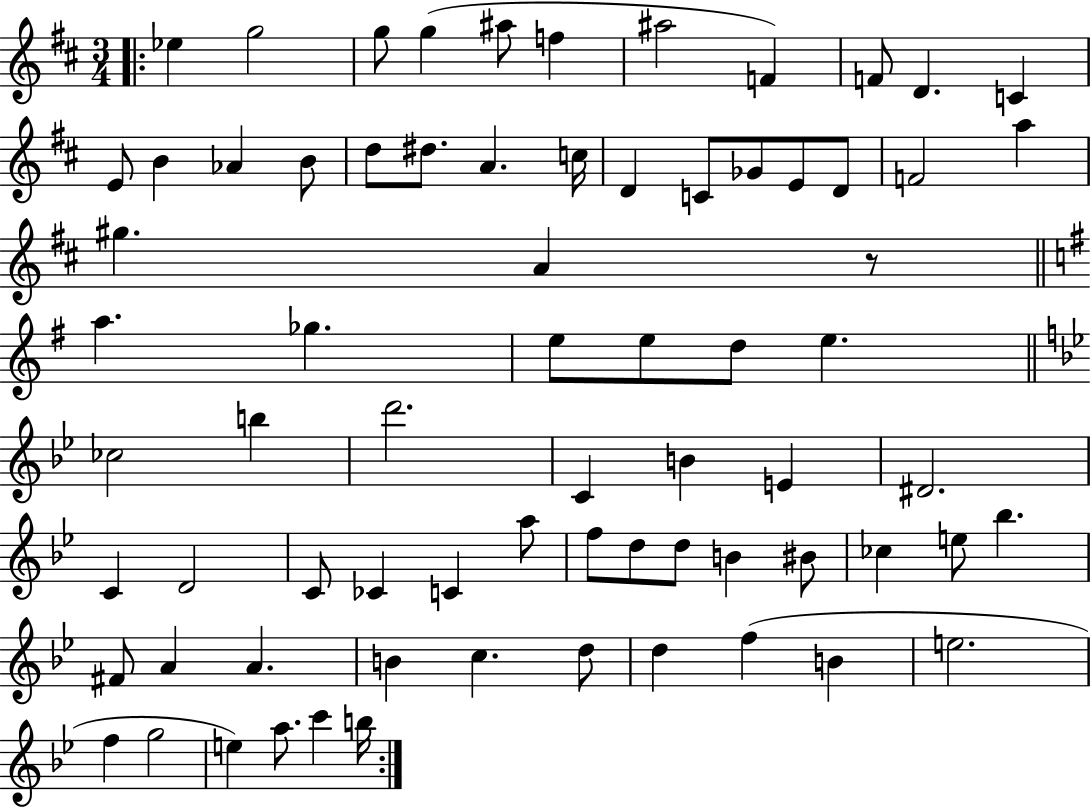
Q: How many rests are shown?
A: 1